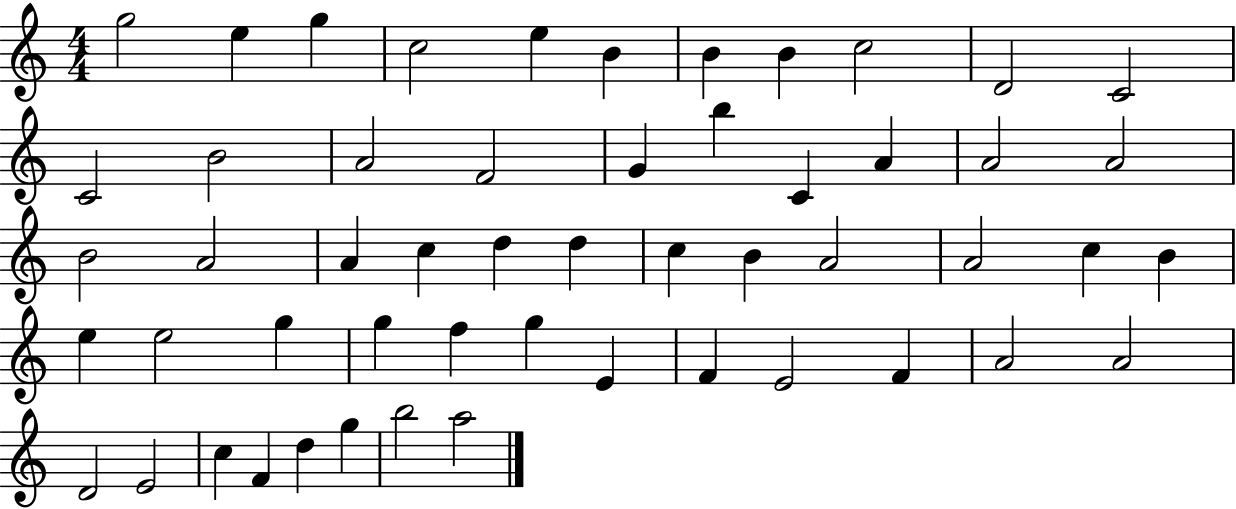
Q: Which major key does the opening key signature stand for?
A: C major